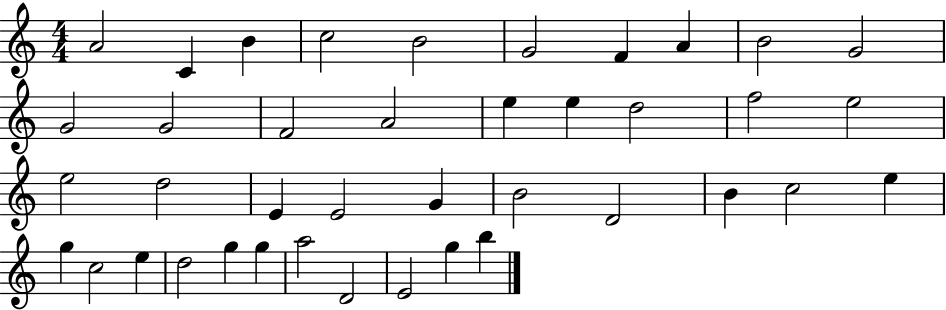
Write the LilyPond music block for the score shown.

{
  \clef treble
  \numericTimeSignature
  \time 4/4
  \key c \major
  a'2 c'4 b'4 | c''2 b'2 | g'2 f'4 a'4 | b'2 g'2 | \break g'2 g'2 | f'2 a'2 | e''4 e''4 d''2 | f''2 e''2 | \break e''2 d''2 | e'4 e'2 g'4 | b'2 d'2 | b'4 c''2 e''4 | \break g''4 c''2 e''4 | d''2 g''4 g''4 | a''2 d'2 | e'2 g''4 b''4 | \break \bar "|."
}